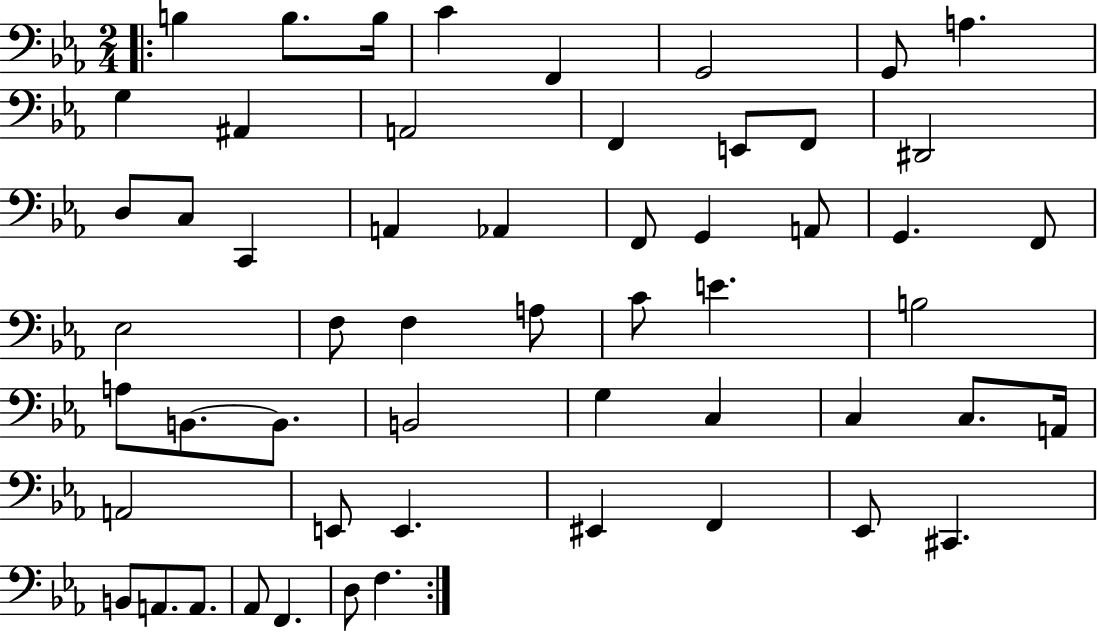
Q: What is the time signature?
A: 2/4